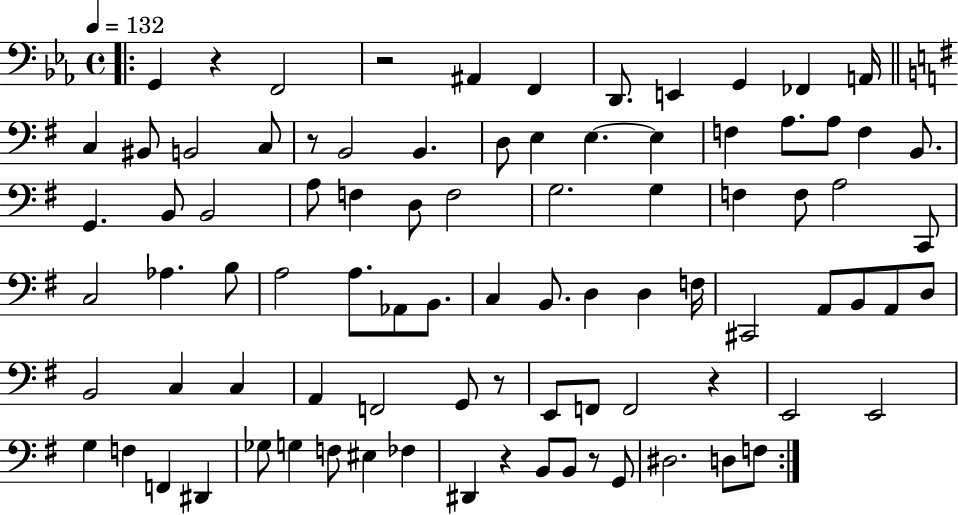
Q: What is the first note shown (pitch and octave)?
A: G2